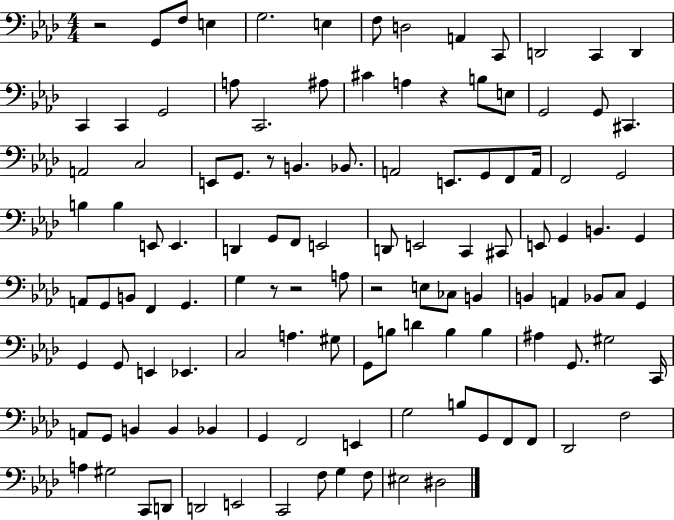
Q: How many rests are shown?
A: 6